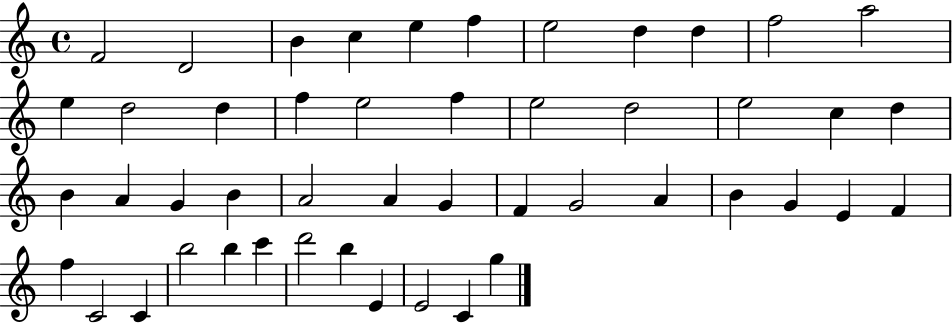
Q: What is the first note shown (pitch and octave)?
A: F4